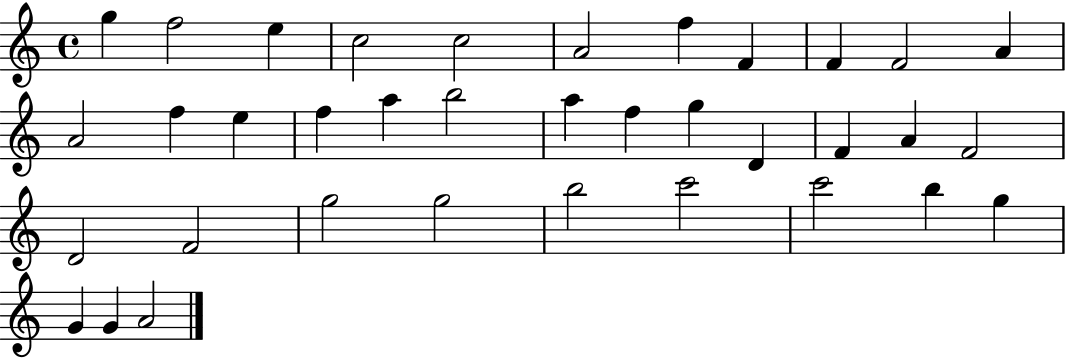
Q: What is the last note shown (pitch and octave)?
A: A4